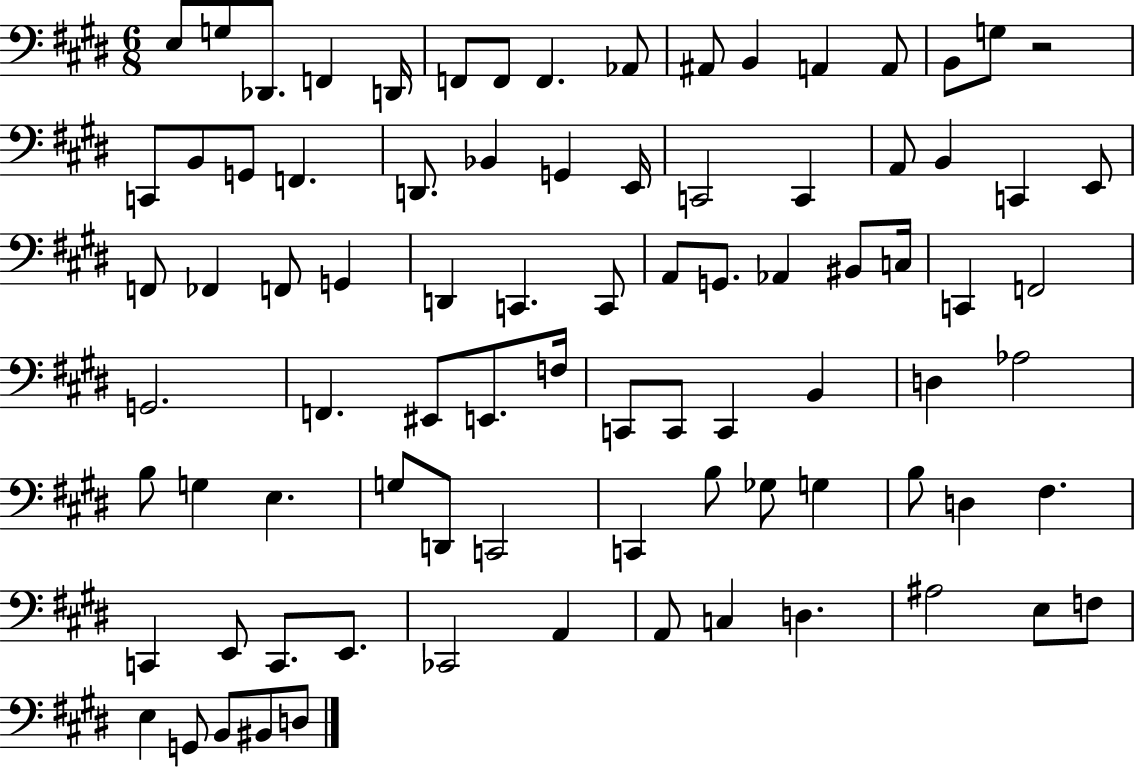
E3/e G3/e Db2/e. F2/q D2/s F2/e F2/e F2/q. Ab2/e A#2/e B2/q A2/q A2/e B2/e G3/e R/h C2/e B2/e G2/e F2/q. D2/e. Bb2/q G2/q E2/s C2/h C2/q A2/e B2/q C2/q E2/e F2/e Fb2/q F2/e G2/q D2/q C2/q. C2/e A2/e G2/e. Ab2/q B#2/e C3/s C2/q F2/h G2/h. F2/q. E#2/e E2/e. F3/s C2/e C2/e C2/q B2/q D3/q Ab3/h B3/e G3/q E3/q. G3/e D2/e C2/h C2/q B3/e Gb3/e G3/q B3/e D3/q F#3/q. C2/q E2/e C2/e. E2/e. Cb2/h A2/q A2/e C3/q D3/q. A#3/h E3/e F3/e E3/q G2/e B2/e B#2/e D3/e